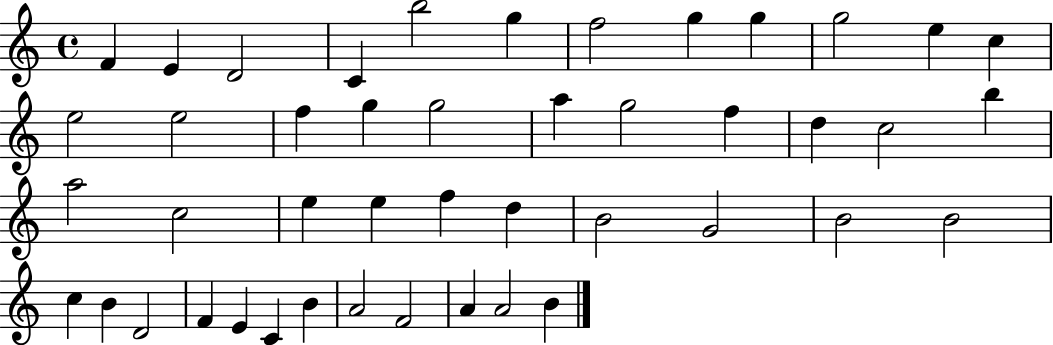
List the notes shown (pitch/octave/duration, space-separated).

F4/q E4/q D4/h C4/q B5/h G5/q F5/h G5/q G5/q G5/h E5/q C5/q E5/h E5/h F5/q G5/q G5/h A5/q G5/h F5/q D5/q C5/h B5/q A5/h C5/h E5/q E5/q F5/q D5/q B4/h G4/h B4/h B4/h C5/q B4/q D4/h F4/q E4/q C4/q B4/q A4/h F4/h A4/q A4/h B4/q